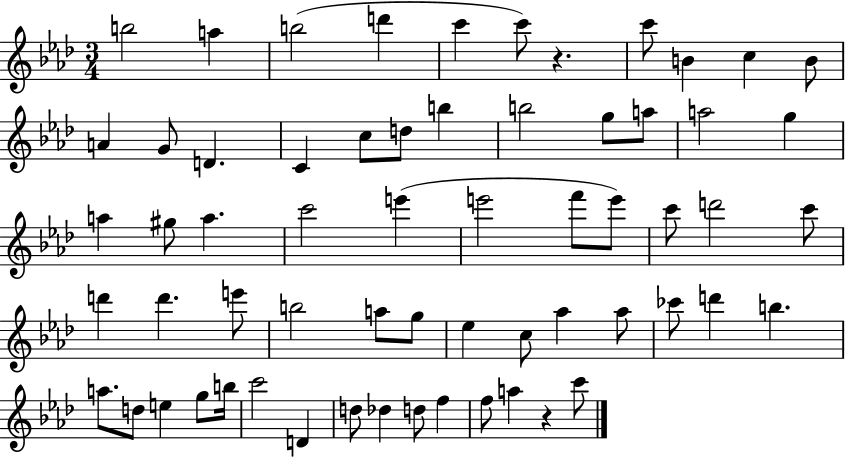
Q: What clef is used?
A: treble